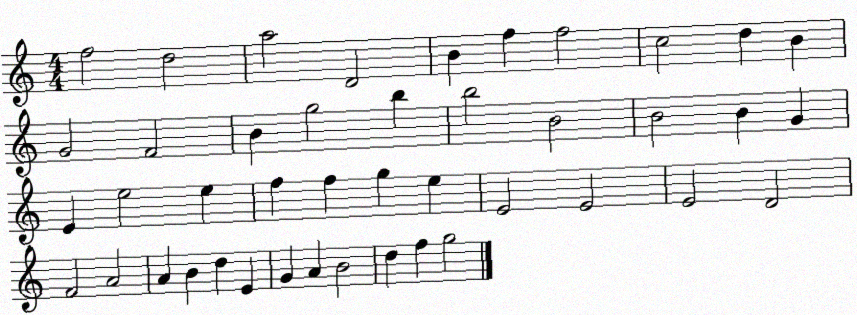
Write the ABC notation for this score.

X:1
T:
M:4/4
L:1/8
K:C
f4 d4 | a4 D4 | B2 f2 f4 | c4 d2 B2 |
G4 F4 | B2 g4 b2 | b4 B4 | B4 B2 G2 |
E2 e4 e2 | f2 f2 g2 e2 | E4 E4 | E4 D4 |
F4 A4 | A2 B2 d2 E2 | G2 A2 B4 | d2 f2 g4 |]